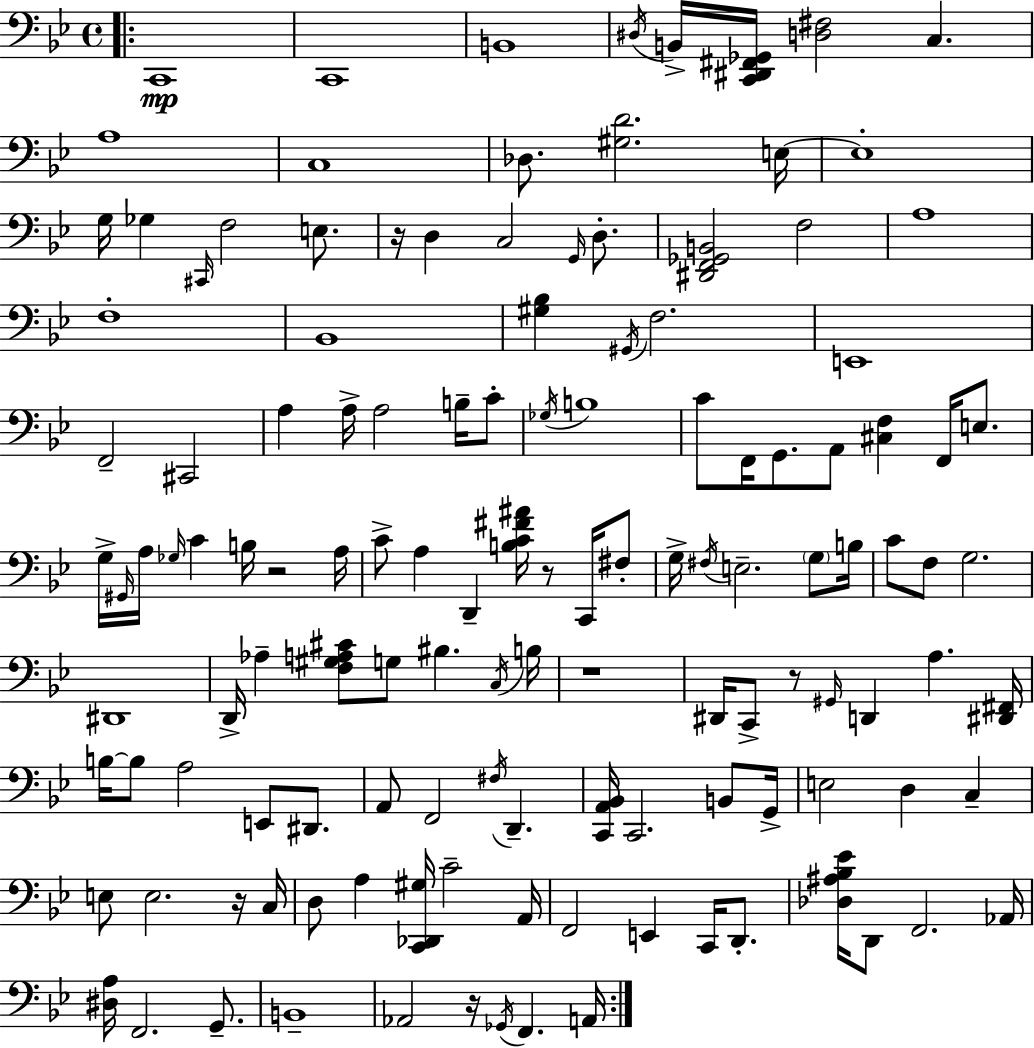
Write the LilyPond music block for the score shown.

{
  \clef bass
  \time 4/4
  \defaultTimeSignature
  \key bes \major
  \repeat volta 2 { \bar ".|:" c,1\mp | c,1 | b,1 | \acciaccatura { dis16 } b,16-> <c, dis, fis, ges,>16 <d fis>2 c4. | \break a1 | c1 | des8. <gis d'>2. e16~ | e1-. | \break g16 ges4 \grace { cis,16 } f2 e8. | r16 d4 c2 \grace { g,16 } d8.-. | <dis, f, ges, b,>2 f2 | a1 | \break f1-. | bes,1 | <gis bes>4 \acciaccatura { gis,16 } f2. | e,1 | \break f,2-- cis,2 | a4 a16-> a2 b16-- c'8-. | \acciaccatura { ges16 } b1 | c'8 f,16 g,8. a,8 <cis f>4 f,16 e8. | \break g16-> \grace { gis,16 } a16 \grace { ges16 } c'4 b16 r2 a16 | c'8-> a4 d,4-- <b c' fis' ais'>16 r8 c,16 fis8-. | g16-> \acciaccatura { fis16 } e2.-- \parenthesize g8 b16 | c'8 f8 g2. | \break dis,1 | d,16-> aes4-- <f gis a cis'>8 g8 bis4. \acciaccatura { c16 } b16 | r1 | dis,16 c,8-> r8 \grace { gis,16 } d,4 a4. <dis, fis,>16 | \break b16~ b8 a2 e,8 dis,8. | a,8 f,2 \acciaccatura { fis16 } d,4.-- | <c, a, bes,>16 c,2. b,8 g,16-> | e2 d4 c4-- | \break e8 e2. r16 c16 | d8 a4 <c, des, gis>16 c'2-- a,16 | f,2 e,4 c,16 d,8.-. | <des ais bes ees'>16 d,8 f,2. aes,16 | \break <dis a>16 f,2. g,8.-- | b,1-- | aes,2 r16 \acciaccatura { ges,16 } f,4. a,16 | }
}